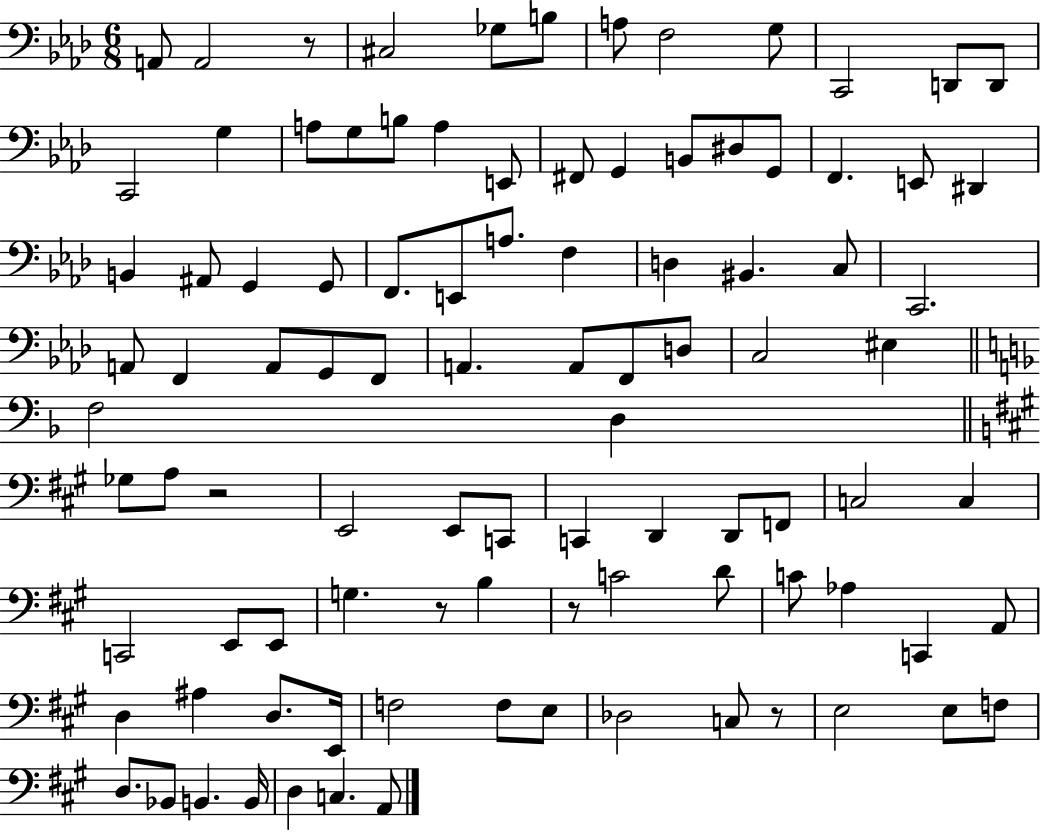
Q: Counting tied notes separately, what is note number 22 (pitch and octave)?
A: D#3